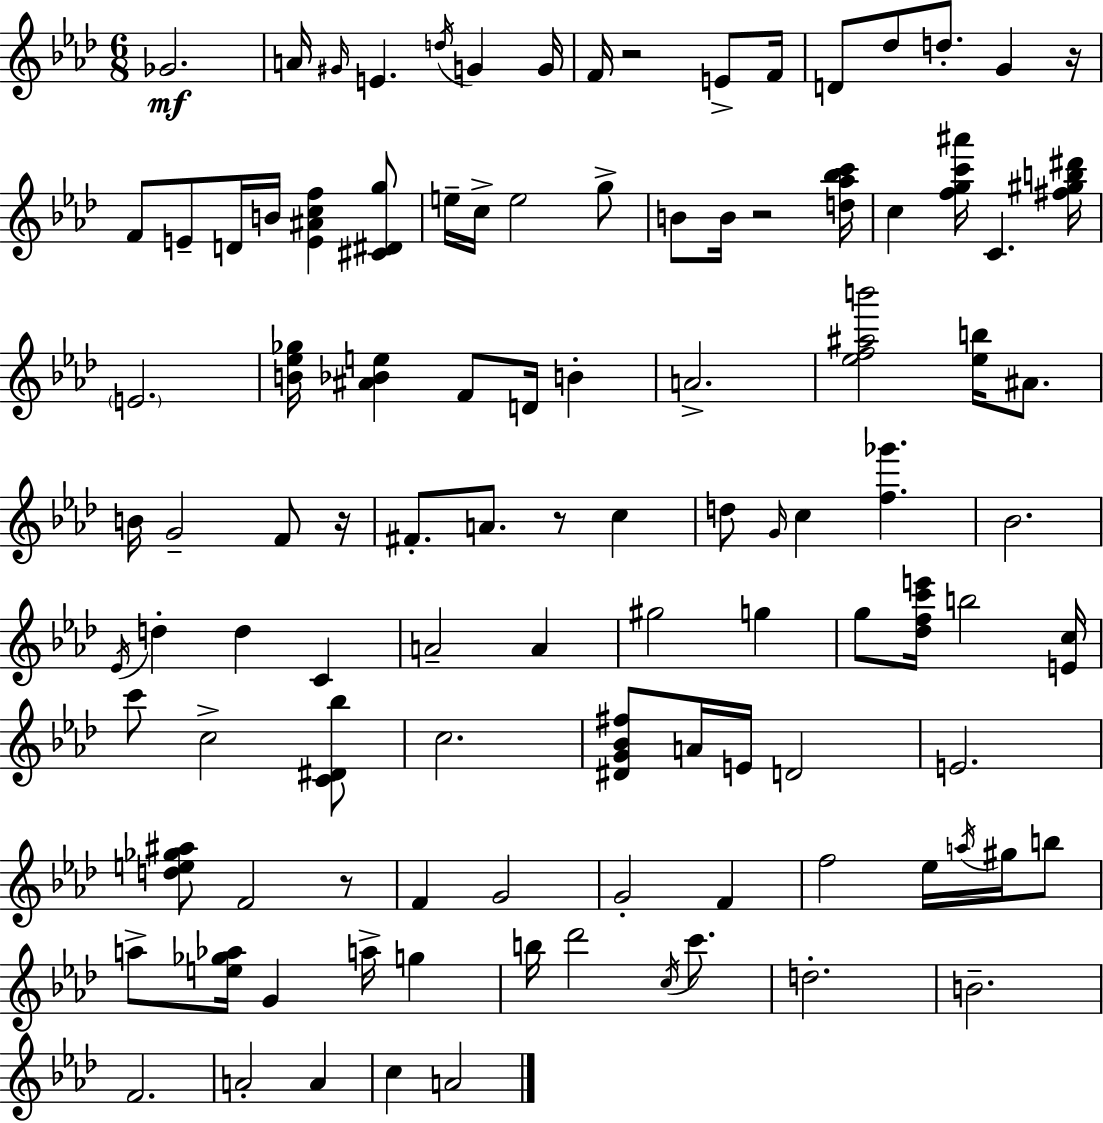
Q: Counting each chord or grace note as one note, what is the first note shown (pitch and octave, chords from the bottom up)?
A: Gb4